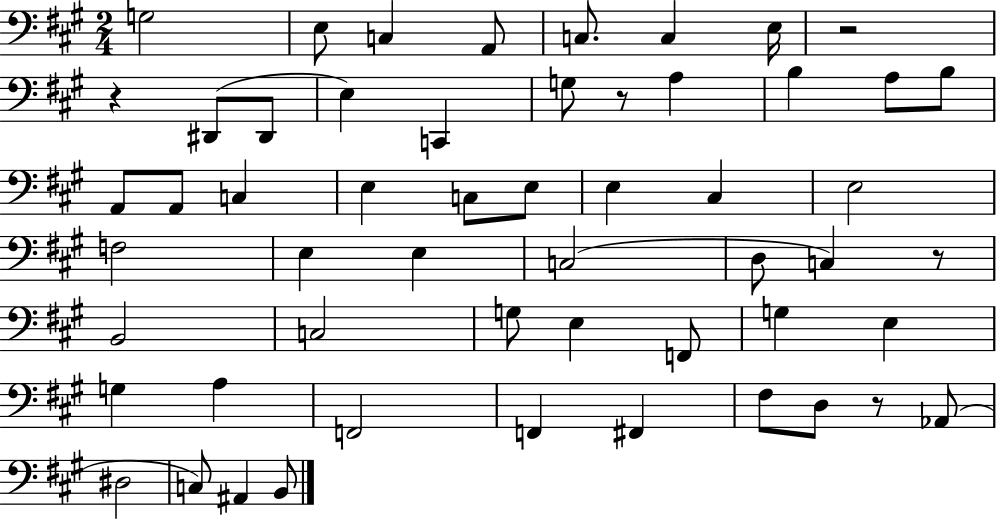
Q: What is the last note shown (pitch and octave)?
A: B2